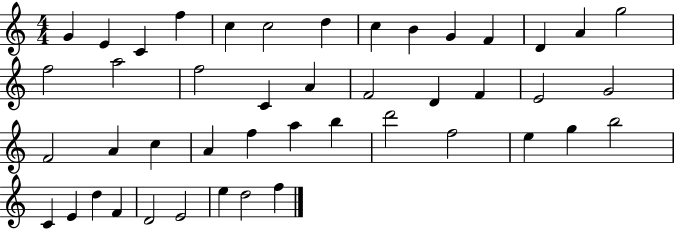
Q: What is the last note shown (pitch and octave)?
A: F5